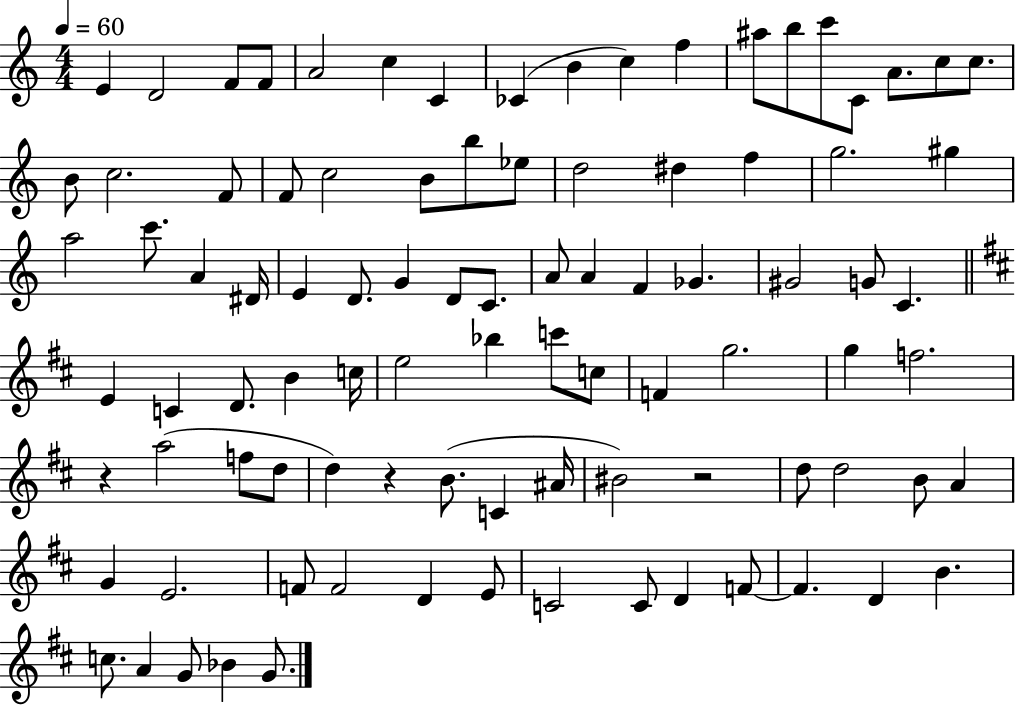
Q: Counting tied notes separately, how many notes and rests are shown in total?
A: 93